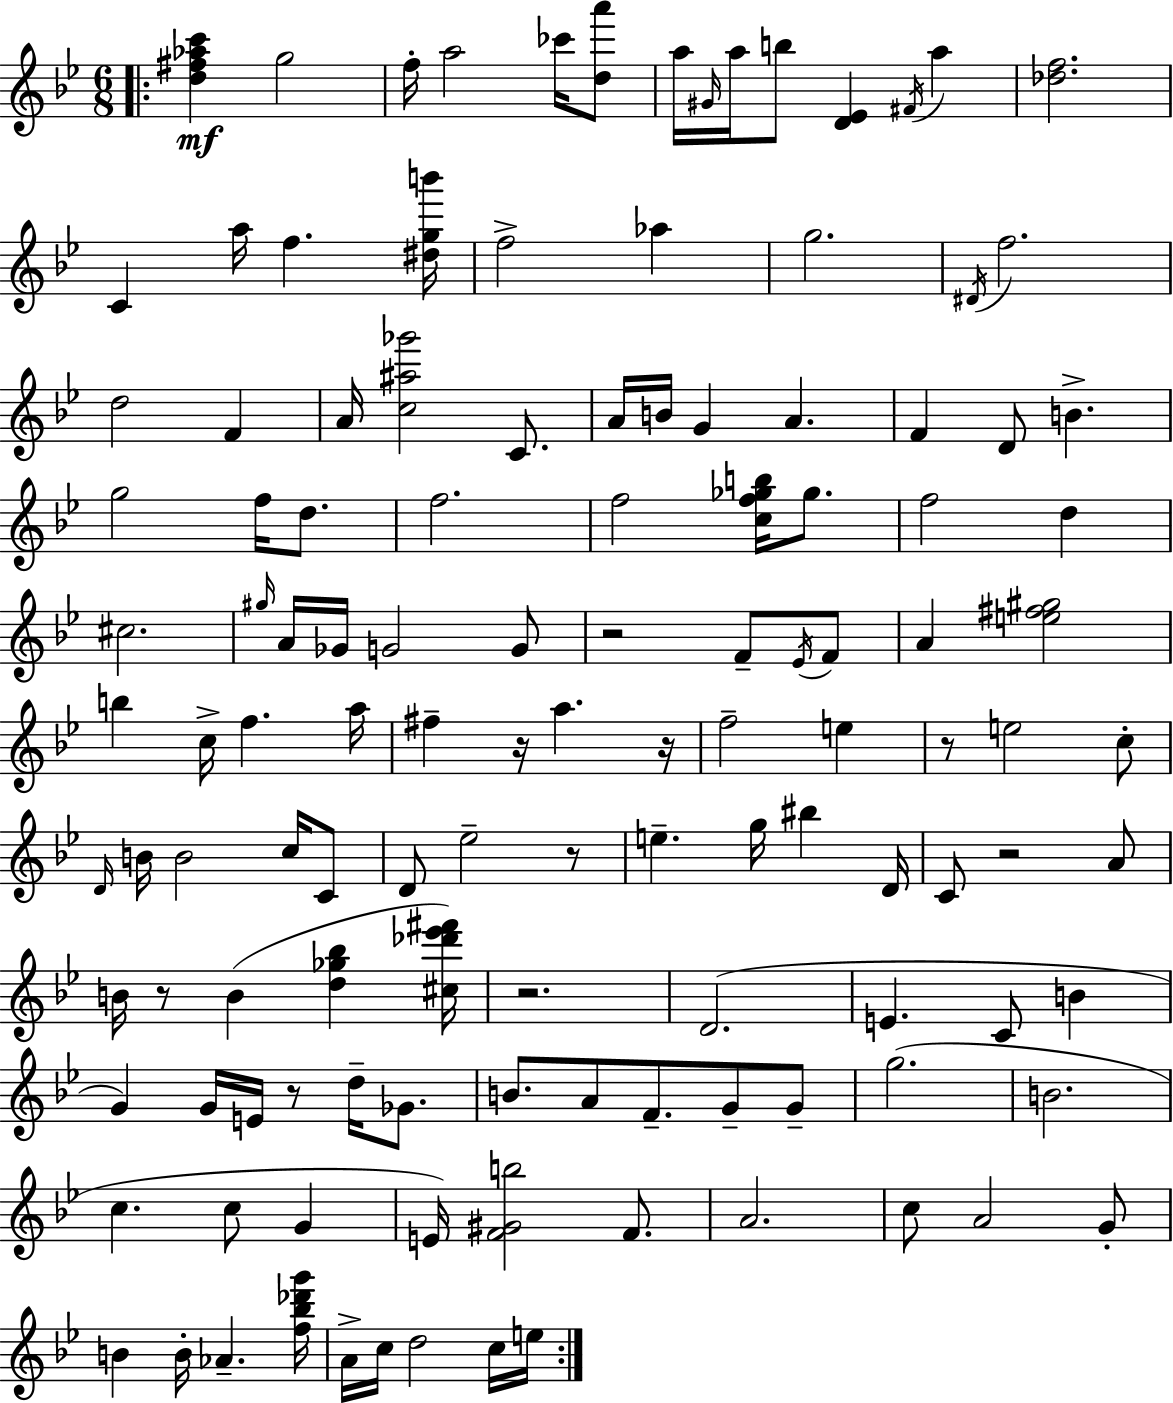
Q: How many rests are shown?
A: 9